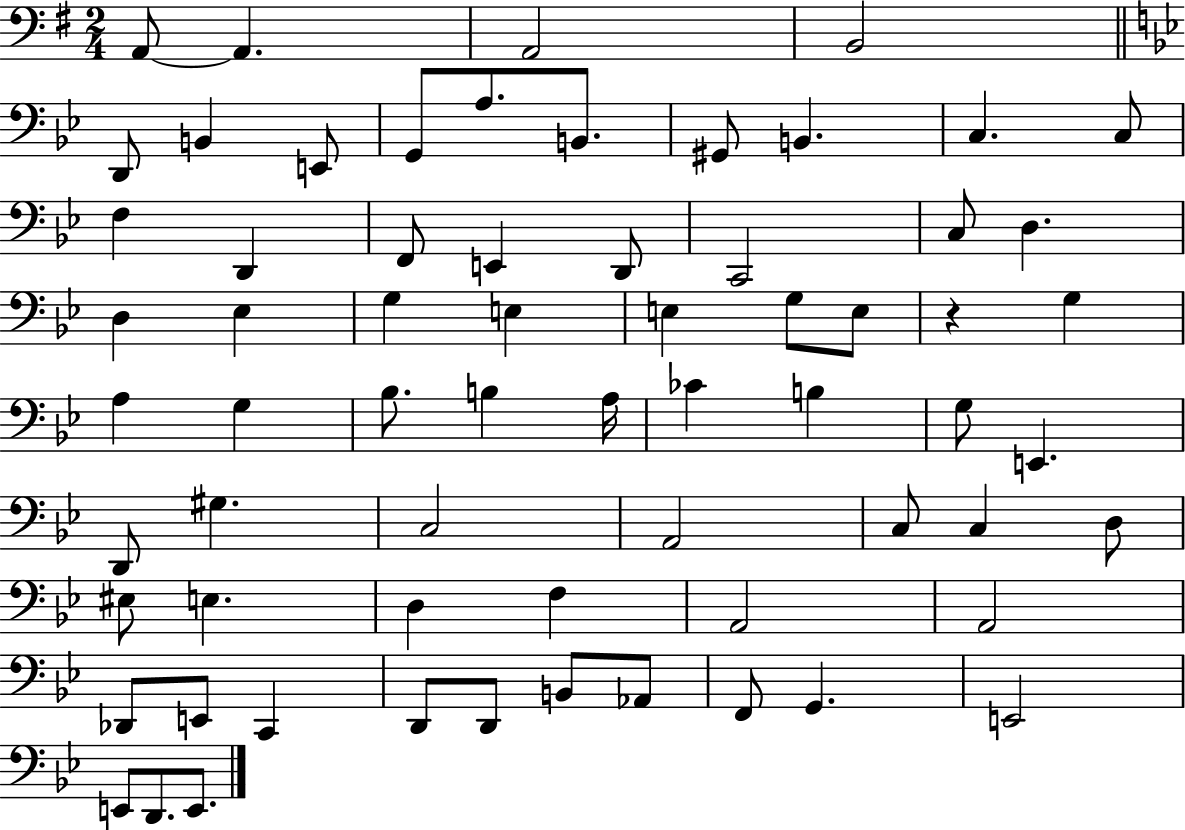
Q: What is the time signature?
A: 2/4